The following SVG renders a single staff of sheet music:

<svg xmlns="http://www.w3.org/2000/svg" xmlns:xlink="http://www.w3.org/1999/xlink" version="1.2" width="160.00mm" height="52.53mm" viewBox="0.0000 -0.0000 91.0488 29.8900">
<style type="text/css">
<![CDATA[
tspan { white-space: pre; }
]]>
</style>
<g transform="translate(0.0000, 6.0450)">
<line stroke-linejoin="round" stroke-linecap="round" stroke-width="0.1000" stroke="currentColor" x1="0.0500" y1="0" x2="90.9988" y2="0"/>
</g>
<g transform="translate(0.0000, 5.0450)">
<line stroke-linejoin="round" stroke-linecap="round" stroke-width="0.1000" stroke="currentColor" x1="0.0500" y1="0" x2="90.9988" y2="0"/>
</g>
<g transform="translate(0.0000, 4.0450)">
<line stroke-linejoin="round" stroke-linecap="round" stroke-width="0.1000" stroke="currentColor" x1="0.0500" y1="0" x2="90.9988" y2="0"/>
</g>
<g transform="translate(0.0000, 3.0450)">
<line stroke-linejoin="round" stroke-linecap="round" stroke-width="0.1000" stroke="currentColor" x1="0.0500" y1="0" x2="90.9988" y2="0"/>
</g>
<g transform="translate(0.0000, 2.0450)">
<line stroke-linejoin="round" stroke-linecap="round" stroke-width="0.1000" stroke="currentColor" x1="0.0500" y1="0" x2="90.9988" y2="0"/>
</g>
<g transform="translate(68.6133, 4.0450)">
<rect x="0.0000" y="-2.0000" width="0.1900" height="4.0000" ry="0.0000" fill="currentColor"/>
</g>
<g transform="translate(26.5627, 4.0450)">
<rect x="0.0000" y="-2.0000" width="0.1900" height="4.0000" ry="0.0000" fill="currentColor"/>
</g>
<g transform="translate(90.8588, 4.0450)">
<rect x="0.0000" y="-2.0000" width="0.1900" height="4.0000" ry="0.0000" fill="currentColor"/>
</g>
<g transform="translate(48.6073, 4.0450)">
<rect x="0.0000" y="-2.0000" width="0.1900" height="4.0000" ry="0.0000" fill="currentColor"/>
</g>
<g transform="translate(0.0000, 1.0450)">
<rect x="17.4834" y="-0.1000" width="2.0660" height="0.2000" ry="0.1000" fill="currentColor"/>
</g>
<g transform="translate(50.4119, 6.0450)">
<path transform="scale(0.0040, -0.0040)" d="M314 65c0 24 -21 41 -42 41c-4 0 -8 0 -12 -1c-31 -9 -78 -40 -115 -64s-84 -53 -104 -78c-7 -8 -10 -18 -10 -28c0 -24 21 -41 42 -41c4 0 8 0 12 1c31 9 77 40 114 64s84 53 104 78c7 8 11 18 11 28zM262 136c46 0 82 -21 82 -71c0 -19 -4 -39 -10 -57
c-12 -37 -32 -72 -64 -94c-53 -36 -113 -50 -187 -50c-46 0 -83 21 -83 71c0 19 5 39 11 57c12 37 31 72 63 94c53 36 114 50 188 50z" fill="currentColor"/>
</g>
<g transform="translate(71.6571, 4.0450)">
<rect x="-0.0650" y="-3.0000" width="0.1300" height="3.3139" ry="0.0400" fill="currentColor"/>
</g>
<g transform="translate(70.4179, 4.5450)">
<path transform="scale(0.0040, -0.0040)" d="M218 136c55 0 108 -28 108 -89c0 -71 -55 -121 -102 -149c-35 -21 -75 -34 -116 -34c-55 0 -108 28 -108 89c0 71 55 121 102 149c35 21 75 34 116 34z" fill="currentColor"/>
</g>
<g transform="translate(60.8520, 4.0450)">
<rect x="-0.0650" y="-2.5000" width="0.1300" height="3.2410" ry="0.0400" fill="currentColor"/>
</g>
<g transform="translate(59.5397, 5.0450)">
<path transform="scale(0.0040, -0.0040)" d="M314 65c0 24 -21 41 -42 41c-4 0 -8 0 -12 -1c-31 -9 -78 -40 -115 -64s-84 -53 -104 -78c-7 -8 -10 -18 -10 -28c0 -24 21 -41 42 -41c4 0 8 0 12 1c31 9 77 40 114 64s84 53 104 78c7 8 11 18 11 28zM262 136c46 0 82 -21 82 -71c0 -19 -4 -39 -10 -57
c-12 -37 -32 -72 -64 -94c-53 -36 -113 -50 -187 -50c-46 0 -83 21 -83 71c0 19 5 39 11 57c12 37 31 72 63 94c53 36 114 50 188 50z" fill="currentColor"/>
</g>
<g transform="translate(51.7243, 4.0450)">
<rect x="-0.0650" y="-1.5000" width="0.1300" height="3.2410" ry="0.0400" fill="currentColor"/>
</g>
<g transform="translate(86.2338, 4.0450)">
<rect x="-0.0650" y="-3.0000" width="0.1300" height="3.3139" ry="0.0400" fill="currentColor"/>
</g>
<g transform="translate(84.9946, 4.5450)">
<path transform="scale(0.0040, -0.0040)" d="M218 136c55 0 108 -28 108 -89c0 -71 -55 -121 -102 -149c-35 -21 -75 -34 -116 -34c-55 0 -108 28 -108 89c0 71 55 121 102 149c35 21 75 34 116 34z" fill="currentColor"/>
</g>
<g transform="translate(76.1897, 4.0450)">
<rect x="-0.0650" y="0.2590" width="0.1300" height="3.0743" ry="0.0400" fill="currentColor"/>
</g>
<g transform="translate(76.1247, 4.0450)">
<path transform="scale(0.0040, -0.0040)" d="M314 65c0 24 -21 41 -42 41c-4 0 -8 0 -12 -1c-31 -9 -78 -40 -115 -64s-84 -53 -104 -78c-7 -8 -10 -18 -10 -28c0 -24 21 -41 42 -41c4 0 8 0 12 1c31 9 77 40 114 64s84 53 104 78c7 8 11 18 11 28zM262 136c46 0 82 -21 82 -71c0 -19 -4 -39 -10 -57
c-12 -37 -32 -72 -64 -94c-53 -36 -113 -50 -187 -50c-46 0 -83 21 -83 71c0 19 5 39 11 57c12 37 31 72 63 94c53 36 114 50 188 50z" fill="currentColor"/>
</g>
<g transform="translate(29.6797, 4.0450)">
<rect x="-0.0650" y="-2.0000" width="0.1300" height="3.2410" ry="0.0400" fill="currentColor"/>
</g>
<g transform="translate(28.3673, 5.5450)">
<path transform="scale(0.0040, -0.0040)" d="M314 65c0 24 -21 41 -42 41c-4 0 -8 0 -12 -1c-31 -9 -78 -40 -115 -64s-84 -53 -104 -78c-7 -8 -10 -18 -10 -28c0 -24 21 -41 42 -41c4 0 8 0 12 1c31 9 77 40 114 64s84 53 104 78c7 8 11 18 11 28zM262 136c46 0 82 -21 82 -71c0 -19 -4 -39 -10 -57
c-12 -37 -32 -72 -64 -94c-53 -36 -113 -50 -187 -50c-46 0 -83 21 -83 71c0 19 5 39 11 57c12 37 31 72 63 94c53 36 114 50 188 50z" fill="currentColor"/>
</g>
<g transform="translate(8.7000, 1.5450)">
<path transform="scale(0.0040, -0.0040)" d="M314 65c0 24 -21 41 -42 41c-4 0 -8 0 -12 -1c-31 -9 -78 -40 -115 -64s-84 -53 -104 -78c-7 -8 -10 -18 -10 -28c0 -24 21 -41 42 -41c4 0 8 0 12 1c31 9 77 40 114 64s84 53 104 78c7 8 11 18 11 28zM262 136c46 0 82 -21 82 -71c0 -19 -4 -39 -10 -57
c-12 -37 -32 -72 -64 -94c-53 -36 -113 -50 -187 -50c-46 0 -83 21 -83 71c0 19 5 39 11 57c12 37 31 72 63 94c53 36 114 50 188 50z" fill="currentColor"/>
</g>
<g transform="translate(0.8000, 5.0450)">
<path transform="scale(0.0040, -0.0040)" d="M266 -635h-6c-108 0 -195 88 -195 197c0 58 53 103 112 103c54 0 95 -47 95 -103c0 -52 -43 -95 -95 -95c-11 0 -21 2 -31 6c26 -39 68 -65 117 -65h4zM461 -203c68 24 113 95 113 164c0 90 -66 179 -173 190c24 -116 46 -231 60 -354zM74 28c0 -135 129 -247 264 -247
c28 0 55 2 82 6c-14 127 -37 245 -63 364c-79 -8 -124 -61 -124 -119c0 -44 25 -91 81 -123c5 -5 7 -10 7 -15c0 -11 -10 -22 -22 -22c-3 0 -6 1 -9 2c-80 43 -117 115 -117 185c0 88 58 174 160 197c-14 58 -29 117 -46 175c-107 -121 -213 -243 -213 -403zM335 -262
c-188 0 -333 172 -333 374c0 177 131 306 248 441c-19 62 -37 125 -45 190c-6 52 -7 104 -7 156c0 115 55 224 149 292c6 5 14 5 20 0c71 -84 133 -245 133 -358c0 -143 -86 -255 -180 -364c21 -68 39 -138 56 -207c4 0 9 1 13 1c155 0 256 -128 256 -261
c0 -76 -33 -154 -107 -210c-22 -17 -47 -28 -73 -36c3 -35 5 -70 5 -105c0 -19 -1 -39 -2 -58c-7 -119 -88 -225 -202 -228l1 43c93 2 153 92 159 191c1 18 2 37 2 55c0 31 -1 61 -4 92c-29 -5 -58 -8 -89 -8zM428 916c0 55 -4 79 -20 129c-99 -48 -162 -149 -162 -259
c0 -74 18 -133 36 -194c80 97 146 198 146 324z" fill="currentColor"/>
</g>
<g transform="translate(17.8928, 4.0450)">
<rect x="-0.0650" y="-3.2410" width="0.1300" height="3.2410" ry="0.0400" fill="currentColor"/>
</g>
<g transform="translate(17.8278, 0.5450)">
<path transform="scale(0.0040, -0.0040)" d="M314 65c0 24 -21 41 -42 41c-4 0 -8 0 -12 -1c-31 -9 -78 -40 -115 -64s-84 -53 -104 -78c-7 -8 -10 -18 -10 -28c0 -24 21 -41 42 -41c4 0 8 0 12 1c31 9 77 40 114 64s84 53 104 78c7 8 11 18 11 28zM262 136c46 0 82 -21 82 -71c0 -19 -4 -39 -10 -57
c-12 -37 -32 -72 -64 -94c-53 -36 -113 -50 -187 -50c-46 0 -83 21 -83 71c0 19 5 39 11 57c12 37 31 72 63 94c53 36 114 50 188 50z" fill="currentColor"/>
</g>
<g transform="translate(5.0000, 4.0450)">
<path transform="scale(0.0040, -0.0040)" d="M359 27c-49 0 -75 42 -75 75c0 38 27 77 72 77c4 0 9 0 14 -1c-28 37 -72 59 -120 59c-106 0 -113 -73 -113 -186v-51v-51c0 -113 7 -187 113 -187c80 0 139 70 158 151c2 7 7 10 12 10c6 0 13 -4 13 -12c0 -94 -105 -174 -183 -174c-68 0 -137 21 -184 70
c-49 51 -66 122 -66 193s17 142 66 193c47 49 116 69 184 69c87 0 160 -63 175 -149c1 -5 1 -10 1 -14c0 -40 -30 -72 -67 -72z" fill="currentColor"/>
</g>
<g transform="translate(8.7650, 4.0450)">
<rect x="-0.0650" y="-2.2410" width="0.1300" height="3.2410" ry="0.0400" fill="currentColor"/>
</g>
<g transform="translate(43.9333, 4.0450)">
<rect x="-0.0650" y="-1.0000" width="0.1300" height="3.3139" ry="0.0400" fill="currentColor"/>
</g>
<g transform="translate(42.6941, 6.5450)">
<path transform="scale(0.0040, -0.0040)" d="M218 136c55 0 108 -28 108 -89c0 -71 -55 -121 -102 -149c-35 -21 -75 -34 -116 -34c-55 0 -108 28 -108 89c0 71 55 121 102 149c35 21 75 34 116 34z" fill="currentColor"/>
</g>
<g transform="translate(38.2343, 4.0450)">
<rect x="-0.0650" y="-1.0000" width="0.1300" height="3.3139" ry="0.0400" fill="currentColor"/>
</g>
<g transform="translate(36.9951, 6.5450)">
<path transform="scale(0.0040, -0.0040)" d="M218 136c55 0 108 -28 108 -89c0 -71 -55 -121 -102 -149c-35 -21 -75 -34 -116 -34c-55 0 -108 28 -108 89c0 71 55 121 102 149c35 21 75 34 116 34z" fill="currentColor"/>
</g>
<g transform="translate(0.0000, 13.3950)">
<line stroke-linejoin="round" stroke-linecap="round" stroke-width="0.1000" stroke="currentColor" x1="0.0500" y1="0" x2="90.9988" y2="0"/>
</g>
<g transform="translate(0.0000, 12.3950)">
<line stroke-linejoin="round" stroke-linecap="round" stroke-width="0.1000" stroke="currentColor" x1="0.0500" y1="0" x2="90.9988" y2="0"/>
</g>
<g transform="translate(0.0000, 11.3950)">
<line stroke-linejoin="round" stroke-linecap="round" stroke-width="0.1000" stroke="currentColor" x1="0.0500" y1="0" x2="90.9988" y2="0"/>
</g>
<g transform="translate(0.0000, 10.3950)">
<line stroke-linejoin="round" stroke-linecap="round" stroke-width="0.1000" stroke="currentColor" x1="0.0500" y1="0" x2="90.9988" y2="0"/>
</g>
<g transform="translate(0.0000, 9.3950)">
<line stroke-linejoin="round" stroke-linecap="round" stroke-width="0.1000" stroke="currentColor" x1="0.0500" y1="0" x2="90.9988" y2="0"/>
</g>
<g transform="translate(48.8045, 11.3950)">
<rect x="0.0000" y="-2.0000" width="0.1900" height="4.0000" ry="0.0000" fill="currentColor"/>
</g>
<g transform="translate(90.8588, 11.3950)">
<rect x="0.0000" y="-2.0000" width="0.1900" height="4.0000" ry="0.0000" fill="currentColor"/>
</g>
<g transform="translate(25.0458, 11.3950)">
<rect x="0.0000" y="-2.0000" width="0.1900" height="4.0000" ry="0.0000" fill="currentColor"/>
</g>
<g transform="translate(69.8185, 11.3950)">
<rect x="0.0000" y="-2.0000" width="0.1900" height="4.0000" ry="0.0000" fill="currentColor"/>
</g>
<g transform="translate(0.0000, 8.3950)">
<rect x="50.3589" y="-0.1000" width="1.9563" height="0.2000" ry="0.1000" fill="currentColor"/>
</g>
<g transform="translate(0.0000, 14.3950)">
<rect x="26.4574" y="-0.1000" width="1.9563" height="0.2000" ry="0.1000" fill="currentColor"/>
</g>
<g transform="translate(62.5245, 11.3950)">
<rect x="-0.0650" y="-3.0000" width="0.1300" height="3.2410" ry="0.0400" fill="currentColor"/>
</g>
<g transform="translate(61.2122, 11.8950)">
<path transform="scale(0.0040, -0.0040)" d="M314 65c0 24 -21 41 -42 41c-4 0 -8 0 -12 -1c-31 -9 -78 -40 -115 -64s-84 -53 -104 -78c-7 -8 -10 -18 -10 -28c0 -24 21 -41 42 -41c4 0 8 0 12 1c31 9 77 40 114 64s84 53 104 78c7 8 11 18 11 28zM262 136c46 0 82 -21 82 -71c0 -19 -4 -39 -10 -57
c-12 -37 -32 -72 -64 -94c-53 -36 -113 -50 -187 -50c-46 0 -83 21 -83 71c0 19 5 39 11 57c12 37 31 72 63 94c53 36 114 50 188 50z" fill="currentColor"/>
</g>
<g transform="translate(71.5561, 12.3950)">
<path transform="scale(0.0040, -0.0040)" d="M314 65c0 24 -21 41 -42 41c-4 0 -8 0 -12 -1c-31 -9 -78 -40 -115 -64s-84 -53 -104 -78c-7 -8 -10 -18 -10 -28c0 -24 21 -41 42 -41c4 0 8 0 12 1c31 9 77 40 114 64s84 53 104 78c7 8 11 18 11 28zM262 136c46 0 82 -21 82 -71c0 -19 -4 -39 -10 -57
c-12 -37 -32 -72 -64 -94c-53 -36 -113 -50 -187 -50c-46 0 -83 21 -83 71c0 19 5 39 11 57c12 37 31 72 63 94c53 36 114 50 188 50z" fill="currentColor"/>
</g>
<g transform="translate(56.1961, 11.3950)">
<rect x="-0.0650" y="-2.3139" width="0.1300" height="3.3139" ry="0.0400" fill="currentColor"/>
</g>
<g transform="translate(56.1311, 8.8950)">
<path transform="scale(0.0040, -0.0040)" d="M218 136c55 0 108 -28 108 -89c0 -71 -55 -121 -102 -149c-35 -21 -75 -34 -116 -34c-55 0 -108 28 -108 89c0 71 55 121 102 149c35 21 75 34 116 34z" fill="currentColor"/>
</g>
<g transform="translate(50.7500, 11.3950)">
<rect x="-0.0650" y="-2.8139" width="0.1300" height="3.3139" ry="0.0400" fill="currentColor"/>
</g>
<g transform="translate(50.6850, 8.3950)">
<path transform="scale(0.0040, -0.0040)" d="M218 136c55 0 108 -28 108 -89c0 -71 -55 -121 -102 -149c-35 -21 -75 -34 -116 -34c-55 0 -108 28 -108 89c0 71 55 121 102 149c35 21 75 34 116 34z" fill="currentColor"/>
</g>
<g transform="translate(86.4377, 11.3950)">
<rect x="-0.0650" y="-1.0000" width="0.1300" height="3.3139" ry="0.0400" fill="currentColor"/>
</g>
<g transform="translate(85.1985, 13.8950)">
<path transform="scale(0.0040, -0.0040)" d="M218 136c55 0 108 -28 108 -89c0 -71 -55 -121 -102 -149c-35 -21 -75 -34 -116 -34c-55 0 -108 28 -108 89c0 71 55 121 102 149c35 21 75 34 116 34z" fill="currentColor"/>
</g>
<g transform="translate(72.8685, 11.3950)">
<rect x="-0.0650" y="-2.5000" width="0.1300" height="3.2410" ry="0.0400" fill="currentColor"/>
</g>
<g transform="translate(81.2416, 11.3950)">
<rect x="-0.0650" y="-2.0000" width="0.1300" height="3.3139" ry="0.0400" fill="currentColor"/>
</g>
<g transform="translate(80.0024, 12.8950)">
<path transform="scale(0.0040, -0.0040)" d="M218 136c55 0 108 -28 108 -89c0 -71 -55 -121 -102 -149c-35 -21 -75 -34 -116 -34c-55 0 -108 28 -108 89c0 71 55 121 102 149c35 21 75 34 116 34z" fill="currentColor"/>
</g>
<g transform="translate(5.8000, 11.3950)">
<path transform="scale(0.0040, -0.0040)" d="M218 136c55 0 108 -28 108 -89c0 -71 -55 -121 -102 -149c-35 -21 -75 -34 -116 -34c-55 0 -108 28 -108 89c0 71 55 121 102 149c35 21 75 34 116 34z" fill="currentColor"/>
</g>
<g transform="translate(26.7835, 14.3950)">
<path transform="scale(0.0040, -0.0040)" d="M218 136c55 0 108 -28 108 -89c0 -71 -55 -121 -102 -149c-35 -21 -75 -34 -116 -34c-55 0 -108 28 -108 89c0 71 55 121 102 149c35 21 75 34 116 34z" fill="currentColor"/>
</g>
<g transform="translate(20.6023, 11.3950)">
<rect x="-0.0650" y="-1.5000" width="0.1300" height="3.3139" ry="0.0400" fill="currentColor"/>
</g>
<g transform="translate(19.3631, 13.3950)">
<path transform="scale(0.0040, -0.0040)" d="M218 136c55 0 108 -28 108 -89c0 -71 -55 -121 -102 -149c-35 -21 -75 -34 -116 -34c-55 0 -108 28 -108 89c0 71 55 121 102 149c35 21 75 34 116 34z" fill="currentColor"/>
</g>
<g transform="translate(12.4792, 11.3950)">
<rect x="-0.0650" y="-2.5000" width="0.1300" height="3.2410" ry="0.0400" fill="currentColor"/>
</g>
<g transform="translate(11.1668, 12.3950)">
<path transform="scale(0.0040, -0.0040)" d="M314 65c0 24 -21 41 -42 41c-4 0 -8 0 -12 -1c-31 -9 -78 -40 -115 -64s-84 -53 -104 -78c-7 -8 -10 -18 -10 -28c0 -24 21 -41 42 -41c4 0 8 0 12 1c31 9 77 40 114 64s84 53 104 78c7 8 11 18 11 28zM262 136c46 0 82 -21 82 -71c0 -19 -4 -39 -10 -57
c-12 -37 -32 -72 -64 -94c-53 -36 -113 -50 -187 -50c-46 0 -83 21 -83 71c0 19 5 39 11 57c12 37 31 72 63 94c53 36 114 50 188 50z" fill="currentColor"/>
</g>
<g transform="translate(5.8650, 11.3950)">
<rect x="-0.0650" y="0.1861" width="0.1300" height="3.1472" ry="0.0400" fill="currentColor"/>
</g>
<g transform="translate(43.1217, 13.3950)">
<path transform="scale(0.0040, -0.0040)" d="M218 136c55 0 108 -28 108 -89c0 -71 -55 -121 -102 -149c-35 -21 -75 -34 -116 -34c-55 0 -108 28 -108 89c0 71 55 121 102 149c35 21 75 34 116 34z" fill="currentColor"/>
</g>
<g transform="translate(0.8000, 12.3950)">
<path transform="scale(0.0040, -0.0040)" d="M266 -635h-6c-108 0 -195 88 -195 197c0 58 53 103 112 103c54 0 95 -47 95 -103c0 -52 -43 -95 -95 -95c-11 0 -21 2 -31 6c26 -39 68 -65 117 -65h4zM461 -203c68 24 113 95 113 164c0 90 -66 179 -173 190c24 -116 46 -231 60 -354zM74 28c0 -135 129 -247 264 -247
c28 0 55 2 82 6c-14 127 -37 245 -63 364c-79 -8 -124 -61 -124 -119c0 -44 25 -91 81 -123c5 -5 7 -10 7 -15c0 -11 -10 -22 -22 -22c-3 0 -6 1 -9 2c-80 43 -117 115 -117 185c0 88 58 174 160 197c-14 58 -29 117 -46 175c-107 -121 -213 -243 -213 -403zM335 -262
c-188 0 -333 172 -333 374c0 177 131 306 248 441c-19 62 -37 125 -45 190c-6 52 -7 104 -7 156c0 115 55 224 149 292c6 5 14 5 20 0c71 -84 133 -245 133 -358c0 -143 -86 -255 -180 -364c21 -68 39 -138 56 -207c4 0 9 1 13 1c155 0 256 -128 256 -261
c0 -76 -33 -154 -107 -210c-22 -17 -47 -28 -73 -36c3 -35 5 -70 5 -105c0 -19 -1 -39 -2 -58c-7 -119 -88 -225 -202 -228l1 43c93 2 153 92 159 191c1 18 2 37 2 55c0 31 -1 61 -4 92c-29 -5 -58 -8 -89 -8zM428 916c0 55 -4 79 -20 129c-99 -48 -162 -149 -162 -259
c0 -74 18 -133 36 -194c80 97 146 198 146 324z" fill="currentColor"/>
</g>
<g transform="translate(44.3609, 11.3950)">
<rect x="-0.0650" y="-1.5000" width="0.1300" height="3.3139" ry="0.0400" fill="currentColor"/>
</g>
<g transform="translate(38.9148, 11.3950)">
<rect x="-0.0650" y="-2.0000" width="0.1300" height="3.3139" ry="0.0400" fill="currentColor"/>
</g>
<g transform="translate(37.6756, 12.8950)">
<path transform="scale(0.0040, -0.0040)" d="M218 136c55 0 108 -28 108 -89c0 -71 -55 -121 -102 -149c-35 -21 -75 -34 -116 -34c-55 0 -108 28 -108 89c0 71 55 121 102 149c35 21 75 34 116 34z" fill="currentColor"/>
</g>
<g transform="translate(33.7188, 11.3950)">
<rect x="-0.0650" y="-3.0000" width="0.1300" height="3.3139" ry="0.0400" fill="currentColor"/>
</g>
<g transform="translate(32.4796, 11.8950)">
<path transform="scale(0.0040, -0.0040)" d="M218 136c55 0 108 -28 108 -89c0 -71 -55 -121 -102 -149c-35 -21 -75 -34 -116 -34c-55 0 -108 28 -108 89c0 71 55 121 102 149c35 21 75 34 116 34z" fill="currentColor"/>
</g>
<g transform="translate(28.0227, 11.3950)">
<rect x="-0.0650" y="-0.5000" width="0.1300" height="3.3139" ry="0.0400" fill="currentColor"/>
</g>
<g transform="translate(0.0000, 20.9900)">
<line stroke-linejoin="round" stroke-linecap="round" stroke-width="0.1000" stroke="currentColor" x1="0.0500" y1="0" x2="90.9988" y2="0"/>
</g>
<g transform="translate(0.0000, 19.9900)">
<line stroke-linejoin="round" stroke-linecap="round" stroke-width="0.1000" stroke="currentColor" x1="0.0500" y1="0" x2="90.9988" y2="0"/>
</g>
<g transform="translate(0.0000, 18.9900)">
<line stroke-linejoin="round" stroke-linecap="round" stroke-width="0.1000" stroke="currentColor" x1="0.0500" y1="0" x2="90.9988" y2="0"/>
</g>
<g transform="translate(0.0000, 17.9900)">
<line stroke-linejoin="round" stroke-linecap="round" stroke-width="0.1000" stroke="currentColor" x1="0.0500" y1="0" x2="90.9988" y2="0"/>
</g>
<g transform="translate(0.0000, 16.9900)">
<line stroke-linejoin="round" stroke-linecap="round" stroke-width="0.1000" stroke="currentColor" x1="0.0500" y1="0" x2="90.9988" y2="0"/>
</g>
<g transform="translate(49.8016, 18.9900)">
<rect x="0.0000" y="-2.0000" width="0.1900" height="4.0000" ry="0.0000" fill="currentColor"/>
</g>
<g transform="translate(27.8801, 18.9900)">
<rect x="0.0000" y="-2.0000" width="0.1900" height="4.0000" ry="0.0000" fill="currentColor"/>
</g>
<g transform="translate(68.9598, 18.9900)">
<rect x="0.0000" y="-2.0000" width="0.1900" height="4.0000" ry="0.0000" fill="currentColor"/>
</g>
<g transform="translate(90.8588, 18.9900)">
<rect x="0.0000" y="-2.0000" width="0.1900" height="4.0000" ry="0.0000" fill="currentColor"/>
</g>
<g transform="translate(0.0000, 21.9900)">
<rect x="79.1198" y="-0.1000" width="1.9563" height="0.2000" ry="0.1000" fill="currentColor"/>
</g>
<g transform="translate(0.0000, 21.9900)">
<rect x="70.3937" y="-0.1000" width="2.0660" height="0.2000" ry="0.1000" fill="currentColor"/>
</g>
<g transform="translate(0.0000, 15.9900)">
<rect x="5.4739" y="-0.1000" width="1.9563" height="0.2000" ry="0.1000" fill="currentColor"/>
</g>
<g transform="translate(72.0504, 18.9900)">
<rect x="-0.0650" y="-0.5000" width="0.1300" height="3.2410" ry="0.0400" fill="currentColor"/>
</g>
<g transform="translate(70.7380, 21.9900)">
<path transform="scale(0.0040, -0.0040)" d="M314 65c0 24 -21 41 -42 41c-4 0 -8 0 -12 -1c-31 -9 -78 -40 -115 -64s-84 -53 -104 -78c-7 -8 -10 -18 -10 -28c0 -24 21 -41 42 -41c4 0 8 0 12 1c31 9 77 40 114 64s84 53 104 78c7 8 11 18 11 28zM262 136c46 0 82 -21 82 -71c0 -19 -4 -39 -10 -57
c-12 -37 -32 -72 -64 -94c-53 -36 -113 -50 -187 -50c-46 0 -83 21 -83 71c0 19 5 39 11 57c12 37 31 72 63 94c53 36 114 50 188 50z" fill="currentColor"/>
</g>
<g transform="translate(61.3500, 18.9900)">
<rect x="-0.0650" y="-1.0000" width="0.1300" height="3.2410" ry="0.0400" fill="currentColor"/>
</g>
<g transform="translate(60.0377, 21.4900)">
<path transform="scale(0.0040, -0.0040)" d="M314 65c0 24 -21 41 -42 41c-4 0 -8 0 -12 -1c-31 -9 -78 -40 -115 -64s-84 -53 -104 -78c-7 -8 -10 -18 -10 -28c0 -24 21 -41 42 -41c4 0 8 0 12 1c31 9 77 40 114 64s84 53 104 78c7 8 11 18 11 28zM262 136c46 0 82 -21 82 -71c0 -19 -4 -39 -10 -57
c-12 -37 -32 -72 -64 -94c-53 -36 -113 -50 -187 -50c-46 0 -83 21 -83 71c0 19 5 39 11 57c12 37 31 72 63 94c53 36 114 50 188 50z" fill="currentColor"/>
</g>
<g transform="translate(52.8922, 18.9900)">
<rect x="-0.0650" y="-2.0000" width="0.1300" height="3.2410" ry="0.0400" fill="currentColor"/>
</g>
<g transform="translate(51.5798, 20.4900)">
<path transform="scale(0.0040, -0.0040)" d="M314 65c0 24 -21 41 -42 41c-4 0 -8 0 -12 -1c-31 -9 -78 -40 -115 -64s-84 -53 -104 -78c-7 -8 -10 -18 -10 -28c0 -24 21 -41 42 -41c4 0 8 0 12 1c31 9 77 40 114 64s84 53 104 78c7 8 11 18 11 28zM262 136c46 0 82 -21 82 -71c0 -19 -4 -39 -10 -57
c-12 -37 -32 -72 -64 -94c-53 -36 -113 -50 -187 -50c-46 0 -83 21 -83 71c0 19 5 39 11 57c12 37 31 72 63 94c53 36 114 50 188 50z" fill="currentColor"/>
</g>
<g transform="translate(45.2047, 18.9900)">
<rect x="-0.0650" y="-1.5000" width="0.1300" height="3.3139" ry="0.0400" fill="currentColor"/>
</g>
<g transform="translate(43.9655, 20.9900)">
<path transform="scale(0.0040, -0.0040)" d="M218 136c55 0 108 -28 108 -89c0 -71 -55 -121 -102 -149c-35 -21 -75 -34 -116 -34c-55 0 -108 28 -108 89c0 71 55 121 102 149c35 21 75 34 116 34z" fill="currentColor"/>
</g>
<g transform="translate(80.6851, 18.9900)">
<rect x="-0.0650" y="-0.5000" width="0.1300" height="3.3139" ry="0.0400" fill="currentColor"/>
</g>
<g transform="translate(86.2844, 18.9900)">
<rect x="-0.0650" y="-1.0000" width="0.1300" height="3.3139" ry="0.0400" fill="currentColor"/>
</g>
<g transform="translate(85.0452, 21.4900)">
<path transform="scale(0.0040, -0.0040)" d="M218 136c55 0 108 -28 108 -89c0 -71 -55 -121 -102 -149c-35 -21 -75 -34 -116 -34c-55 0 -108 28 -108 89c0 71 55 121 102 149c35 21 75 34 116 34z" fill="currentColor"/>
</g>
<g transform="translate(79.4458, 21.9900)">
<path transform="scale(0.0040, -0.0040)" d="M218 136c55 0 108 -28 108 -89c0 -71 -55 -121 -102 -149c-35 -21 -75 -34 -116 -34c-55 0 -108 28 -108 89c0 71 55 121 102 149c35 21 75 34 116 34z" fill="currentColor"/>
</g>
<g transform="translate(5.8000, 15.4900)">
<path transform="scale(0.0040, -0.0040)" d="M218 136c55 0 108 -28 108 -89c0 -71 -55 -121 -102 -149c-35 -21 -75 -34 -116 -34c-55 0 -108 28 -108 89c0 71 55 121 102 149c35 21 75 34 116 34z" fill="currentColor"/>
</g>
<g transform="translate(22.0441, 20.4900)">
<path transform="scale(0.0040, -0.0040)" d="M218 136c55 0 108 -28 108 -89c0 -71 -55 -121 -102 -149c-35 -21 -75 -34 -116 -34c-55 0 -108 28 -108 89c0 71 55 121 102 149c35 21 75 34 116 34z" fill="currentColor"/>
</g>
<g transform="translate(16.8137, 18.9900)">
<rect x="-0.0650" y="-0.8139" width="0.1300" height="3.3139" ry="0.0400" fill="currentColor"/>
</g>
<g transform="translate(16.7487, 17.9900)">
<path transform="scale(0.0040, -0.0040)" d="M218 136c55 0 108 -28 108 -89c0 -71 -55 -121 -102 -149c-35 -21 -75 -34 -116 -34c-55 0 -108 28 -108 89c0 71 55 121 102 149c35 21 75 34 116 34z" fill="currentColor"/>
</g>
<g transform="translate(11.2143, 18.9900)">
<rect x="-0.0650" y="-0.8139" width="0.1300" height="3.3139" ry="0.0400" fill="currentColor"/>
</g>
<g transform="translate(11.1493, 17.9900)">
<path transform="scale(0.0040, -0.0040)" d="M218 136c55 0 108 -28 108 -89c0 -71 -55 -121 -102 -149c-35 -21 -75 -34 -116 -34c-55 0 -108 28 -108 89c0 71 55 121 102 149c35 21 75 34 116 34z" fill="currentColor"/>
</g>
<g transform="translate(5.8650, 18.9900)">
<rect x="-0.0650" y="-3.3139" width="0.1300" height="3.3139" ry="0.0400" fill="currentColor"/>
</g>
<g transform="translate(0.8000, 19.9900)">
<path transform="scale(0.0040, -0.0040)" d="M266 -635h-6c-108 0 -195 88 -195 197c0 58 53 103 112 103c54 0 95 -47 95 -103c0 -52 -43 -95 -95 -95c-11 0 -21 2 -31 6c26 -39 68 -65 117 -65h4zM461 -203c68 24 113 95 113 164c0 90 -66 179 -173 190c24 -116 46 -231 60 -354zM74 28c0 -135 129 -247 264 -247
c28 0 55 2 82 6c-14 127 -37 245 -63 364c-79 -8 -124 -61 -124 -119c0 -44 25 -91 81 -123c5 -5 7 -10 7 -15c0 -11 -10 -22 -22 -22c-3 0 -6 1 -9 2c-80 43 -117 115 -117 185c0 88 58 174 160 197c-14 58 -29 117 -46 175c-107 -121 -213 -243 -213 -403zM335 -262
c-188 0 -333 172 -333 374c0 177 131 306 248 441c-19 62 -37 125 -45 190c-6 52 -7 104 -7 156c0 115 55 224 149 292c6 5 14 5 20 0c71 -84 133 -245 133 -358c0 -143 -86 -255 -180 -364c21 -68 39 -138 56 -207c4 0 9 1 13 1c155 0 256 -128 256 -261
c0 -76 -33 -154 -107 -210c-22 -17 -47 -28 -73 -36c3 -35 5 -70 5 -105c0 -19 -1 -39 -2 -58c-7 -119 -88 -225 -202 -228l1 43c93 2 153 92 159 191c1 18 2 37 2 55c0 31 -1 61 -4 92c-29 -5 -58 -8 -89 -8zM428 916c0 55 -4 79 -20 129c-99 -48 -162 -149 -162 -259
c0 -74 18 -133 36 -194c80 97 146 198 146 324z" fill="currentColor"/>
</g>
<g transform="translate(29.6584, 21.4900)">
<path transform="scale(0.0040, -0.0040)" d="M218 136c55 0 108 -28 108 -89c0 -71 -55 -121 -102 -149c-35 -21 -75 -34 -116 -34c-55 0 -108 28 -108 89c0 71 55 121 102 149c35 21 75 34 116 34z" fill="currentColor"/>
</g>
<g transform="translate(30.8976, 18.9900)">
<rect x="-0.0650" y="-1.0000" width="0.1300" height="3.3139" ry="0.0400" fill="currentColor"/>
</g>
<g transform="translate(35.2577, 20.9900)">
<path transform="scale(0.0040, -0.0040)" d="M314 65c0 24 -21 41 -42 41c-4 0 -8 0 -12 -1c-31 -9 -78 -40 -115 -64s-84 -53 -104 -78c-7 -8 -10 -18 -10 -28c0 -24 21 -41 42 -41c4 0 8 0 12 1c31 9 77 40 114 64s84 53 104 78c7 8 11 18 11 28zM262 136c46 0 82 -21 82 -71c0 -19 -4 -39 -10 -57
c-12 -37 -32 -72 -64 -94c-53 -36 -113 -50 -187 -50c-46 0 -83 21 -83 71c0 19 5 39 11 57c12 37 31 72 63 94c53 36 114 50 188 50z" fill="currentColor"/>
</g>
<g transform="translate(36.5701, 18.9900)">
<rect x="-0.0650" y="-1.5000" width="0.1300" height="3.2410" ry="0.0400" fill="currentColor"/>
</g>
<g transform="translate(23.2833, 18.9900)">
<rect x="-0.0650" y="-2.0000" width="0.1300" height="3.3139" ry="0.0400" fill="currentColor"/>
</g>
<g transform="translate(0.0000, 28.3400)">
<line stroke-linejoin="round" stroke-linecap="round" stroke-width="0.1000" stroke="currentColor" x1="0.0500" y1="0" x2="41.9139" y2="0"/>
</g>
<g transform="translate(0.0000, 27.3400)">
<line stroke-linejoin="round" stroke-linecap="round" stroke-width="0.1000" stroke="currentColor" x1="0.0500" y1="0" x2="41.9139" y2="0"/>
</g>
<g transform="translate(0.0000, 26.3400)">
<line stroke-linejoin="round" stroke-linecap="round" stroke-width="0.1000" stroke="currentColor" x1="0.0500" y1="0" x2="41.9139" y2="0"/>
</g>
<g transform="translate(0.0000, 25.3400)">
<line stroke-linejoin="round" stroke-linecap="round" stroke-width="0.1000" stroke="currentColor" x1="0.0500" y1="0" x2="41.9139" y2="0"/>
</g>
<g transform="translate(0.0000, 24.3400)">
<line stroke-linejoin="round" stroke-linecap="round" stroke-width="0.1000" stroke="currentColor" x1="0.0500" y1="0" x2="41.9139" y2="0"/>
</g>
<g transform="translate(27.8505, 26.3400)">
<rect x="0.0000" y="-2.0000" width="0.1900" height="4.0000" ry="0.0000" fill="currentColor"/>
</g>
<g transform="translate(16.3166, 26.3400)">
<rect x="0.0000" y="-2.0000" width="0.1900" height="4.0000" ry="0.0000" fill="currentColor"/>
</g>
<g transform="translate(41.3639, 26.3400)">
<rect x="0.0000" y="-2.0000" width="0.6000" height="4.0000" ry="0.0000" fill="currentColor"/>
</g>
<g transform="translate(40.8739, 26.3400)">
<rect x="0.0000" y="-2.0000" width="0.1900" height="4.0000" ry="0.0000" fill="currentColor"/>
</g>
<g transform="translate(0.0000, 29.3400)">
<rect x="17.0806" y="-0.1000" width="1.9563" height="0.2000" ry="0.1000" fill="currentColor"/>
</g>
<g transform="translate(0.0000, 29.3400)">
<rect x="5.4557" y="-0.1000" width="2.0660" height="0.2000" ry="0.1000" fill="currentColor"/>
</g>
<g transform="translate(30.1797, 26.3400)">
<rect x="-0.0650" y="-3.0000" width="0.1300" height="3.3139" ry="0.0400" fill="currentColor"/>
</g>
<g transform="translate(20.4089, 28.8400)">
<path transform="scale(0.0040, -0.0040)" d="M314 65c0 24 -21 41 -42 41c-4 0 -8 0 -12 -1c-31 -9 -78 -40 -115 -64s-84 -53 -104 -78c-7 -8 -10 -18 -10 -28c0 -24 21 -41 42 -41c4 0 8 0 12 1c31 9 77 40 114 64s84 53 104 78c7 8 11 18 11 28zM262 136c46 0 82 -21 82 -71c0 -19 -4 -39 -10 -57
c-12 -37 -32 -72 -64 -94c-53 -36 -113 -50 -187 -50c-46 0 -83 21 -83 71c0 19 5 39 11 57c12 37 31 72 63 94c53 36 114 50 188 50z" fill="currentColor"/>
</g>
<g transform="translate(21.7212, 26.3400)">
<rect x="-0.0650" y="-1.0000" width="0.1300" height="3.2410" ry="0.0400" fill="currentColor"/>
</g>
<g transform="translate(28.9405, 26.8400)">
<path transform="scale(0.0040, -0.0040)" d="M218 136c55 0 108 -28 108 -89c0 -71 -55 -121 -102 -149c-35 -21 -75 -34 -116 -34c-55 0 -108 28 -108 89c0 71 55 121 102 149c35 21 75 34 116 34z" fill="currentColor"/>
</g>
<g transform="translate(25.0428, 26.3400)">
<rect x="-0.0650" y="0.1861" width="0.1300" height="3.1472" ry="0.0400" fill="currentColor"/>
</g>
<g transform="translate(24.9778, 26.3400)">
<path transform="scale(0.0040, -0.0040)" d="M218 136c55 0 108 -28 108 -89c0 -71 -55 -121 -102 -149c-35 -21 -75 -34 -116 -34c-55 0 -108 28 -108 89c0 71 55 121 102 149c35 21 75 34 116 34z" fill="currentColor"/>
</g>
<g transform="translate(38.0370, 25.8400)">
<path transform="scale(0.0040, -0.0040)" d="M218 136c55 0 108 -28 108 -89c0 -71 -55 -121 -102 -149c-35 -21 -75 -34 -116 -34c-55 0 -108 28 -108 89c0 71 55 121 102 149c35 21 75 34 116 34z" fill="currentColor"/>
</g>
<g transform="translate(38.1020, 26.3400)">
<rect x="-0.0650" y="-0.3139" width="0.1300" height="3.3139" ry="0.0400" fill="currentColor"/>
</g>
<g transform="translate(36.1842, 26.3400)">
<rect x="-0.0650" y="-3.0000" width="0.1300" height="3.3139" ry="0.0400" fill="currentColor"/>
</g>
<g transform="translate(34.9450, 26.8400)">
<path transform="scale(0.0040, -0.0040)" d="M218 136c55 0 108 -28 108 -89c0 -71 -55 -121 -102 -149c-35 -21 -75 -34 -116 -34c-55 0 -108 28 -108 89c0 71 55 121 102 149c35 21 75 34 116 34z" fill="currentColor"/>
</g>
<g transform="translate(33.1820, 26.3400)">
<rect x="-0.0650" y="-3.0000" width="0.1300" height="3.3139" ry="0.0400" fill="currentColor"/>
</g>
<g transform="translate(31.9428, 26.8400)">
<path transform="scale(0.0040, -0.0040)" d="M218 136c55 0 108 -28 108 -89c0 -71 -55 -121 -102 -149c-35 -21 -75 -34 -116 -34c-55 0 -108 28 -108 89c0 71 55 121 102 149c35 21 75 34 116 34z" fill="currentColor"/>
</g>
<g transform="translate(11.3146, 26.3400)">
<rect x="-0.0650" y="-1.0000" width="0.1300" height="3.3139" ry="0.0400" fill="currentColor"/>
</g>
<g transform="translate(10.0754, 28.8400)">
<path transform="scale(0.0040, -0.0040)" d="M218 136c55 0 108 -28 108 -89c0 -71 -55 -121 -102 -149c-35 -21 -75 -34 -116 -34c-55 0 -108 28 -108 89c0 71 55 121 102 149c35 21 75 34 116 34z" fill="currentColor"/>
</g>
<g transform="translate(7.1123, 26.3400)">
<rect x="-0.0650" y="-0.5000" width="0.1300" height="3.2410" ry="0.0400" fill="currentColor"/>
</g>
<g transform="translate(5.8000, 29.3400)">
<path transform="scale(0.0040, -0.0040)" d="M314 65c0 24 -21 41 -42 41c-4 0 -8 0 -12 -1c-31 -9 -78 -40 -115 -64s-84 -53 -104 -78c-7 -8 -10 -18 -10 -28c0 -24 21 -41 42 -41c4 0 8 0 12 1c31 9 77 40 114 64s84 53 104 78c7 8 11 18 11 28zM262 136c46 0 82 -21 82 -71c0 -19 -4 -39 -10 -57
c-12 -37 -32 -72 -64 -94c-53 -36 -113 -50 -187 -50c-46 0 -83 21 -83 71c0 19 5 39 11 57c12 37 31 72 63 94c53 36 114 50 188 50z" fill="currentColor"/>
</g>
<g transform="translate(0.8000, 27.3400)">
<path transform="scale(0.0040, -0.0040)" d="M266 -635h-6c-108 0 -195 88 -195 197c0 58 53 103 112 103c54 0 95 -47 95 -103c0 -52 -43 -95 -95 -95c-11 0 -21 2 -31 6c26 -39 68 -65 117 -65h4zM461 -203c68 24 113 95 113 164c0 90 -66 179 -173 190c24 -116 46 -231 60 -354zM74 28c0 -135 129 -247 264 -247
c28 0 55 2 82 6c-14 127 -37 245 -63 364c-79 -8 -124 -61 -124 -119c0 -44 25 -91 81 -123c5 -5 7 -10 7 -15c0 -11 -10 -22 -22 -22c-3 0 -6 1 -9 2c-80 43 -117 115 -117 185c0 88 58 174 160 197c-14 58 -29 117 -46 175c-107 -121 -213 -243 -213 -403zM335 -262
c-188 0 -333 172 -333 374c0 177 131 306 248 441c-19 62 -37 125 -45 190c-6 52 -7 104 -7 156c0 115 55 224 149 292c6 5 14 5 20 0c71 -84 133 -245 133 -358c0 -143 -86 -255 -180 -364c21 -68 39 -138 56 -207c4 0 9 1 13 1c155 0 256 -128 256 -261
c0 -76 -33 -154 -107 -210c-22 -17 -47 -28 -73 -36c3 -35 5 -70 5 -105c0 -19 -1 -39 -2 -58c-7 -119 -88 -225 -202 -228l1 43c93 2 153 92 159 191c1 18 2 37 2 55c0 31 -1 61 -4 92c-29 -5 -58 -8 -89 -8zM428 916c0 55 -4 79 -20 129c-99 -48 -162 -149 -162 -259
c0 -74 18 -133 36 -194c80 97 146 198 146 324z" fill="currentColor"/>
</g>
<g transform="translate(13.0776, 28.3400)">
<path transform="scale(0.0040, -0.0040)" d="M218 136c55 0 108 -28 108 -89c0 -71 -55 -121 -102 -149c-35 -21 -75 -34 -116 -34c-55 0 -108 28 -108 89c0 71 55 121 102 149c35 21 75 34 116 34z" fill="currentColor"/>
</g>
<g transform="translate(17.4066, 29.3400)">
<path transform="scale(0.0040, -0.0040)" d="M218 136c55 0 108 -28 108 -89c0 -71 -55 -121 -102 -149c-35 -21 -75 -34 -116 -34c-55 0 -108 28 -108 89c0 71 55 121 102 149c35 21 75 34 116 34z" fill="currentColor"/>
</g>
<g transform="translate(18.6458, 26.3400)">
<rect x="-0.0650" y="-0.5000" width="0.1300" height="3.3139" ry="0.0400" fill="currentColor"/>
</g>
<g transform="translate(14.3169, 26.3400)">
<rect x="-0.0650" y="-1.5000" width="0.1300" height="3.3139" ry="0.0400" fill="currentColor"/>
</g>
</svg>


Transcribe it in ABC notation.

X:1
T:
M:C
L:1/8
K:C
g4 b4 | F4 D2 D2 | E4 G4 | A2 B4 A2 |
B2 G4 E2 | C2 A2 F2 E2 | a2 g2 A4 | G4 F2 D2 |
b2 d2 d2 F2 | D2 E4 E2 | F4 D4 | C4 C2 D2 |
C4 D2 E2 | C2 D4 B2 | A2 A2 A2 c2 |]